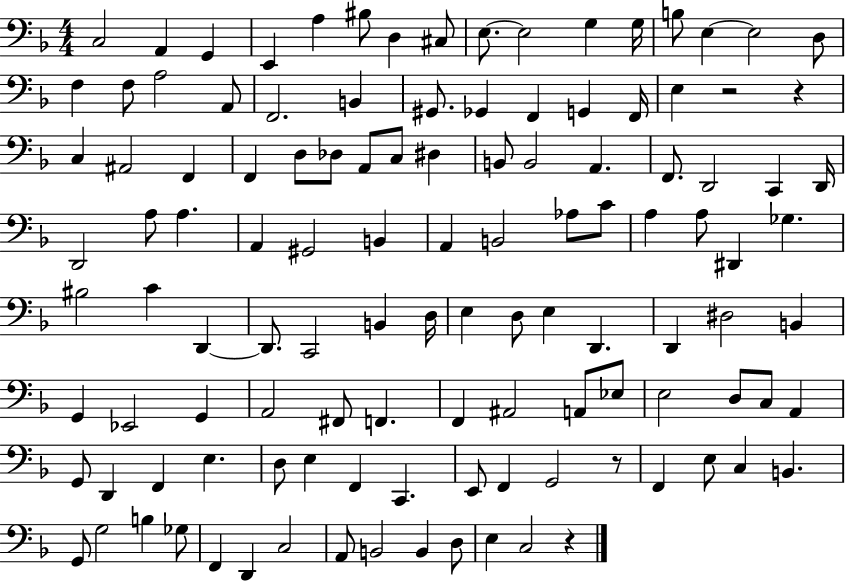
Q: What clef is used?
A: bass